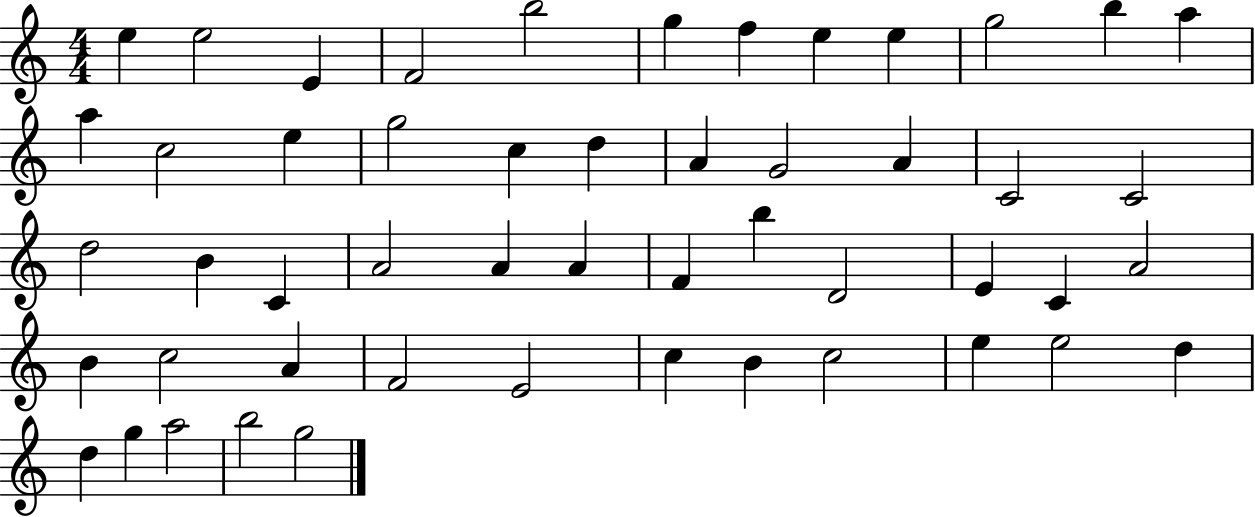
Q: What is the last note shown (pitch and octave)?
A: G5